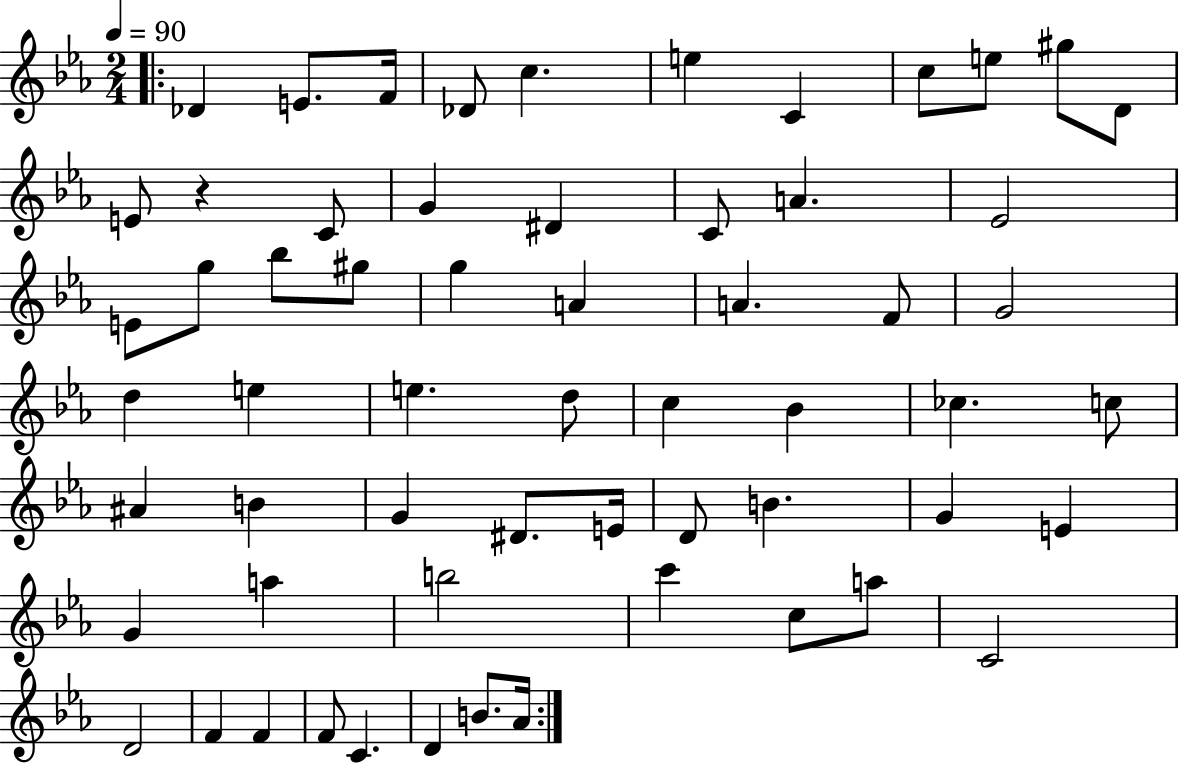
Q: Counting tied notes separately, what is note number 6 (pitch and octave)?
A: E5